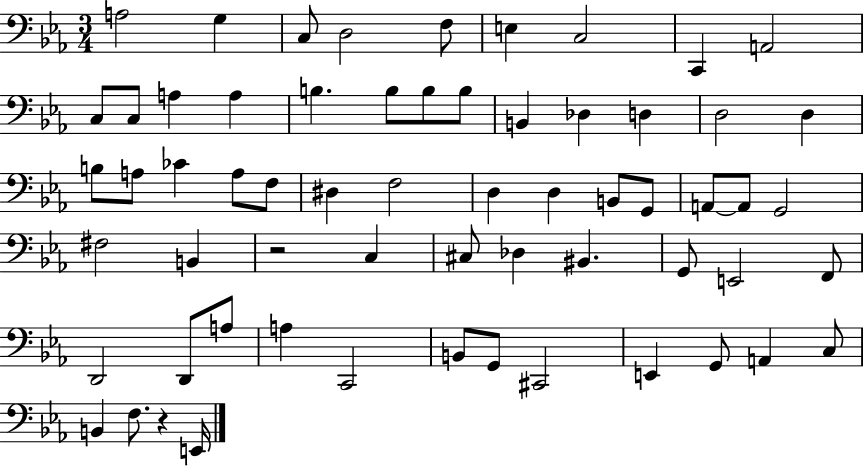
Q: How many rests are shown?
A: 2